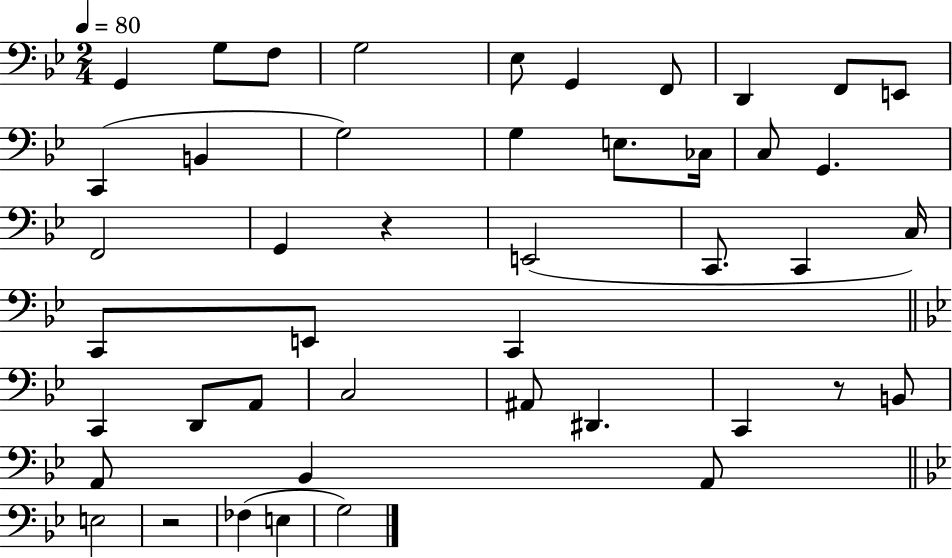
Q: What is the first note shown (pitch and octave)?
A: G2